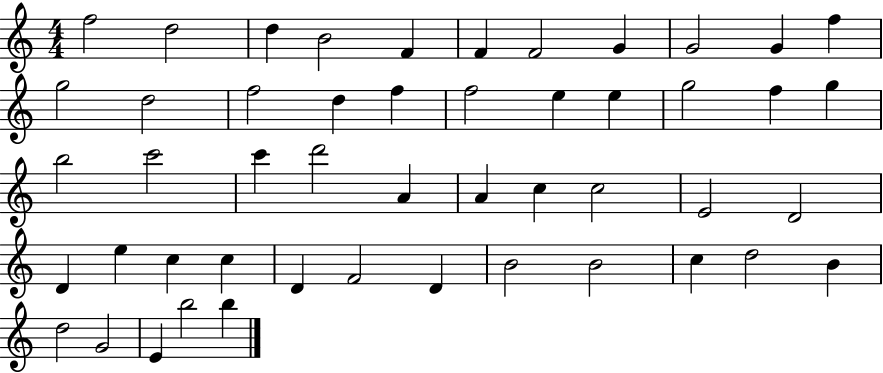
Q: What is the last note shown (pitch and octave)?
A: B5